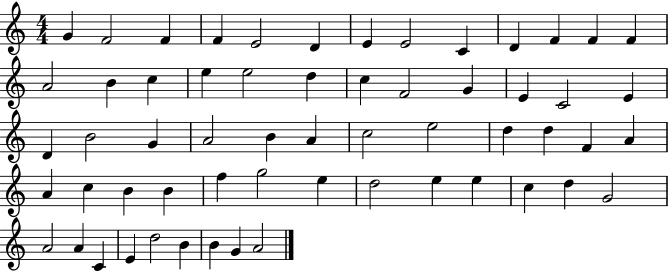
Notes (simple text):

G4/q F4/h F4/q F4/q E4/h D4/q E4/q E4/h C4/q D4/q F4/q F4/q F4/q A4/h B4/q C5/q E5/q E5/h D5/q C5/q F4/h G4/q E4/q C4/h E4/q D4/q B4/h G4/q A4/h B4/q A4/q C5/h E5/h D5/q D5/q F4/q A4/q A4/q C5/q B4/q B4/q F5/q G5/h E5/q D5/h E5/q E5/q C5/q D5/q G4/h A4/h A4/q C4/q E4/q D5/h B4/q B4/q G4/q A4/h